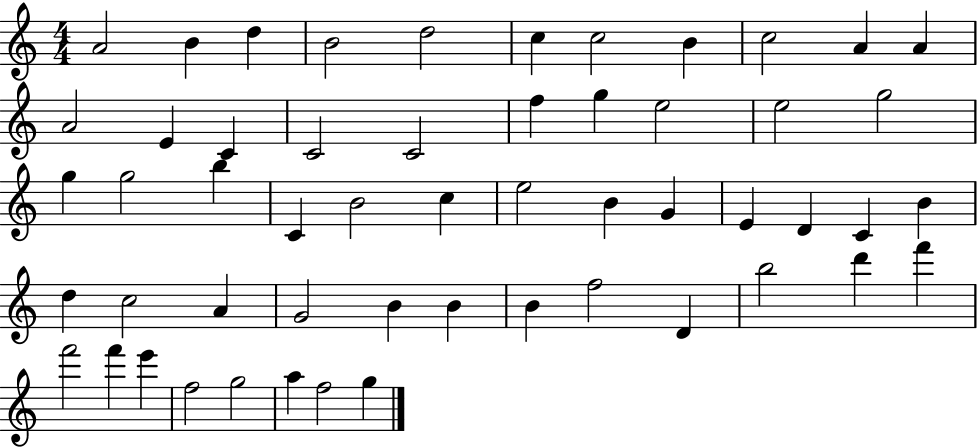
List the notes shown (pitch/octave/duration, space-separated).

A4/h B4/q D5/q B4/h D5/h C5/q C5/h B4/q C5/h A4/q A4/q A4/h E4/q C4/q C4/h C4/h F5/q G5/q E5/h E5/h G5/h G5/q G5/h B5/q C4/q B4/h C5/q E5/h B4/q G4/q E4/q D4/q C4/q B4/q D5/q C5/h A4/q G4/h B4/q B4/q B4/q F5/h D4/q B5/h D6/q F6/q F6/h F6/q E6/q F5/h G5/h A5/q F5/h G5/q